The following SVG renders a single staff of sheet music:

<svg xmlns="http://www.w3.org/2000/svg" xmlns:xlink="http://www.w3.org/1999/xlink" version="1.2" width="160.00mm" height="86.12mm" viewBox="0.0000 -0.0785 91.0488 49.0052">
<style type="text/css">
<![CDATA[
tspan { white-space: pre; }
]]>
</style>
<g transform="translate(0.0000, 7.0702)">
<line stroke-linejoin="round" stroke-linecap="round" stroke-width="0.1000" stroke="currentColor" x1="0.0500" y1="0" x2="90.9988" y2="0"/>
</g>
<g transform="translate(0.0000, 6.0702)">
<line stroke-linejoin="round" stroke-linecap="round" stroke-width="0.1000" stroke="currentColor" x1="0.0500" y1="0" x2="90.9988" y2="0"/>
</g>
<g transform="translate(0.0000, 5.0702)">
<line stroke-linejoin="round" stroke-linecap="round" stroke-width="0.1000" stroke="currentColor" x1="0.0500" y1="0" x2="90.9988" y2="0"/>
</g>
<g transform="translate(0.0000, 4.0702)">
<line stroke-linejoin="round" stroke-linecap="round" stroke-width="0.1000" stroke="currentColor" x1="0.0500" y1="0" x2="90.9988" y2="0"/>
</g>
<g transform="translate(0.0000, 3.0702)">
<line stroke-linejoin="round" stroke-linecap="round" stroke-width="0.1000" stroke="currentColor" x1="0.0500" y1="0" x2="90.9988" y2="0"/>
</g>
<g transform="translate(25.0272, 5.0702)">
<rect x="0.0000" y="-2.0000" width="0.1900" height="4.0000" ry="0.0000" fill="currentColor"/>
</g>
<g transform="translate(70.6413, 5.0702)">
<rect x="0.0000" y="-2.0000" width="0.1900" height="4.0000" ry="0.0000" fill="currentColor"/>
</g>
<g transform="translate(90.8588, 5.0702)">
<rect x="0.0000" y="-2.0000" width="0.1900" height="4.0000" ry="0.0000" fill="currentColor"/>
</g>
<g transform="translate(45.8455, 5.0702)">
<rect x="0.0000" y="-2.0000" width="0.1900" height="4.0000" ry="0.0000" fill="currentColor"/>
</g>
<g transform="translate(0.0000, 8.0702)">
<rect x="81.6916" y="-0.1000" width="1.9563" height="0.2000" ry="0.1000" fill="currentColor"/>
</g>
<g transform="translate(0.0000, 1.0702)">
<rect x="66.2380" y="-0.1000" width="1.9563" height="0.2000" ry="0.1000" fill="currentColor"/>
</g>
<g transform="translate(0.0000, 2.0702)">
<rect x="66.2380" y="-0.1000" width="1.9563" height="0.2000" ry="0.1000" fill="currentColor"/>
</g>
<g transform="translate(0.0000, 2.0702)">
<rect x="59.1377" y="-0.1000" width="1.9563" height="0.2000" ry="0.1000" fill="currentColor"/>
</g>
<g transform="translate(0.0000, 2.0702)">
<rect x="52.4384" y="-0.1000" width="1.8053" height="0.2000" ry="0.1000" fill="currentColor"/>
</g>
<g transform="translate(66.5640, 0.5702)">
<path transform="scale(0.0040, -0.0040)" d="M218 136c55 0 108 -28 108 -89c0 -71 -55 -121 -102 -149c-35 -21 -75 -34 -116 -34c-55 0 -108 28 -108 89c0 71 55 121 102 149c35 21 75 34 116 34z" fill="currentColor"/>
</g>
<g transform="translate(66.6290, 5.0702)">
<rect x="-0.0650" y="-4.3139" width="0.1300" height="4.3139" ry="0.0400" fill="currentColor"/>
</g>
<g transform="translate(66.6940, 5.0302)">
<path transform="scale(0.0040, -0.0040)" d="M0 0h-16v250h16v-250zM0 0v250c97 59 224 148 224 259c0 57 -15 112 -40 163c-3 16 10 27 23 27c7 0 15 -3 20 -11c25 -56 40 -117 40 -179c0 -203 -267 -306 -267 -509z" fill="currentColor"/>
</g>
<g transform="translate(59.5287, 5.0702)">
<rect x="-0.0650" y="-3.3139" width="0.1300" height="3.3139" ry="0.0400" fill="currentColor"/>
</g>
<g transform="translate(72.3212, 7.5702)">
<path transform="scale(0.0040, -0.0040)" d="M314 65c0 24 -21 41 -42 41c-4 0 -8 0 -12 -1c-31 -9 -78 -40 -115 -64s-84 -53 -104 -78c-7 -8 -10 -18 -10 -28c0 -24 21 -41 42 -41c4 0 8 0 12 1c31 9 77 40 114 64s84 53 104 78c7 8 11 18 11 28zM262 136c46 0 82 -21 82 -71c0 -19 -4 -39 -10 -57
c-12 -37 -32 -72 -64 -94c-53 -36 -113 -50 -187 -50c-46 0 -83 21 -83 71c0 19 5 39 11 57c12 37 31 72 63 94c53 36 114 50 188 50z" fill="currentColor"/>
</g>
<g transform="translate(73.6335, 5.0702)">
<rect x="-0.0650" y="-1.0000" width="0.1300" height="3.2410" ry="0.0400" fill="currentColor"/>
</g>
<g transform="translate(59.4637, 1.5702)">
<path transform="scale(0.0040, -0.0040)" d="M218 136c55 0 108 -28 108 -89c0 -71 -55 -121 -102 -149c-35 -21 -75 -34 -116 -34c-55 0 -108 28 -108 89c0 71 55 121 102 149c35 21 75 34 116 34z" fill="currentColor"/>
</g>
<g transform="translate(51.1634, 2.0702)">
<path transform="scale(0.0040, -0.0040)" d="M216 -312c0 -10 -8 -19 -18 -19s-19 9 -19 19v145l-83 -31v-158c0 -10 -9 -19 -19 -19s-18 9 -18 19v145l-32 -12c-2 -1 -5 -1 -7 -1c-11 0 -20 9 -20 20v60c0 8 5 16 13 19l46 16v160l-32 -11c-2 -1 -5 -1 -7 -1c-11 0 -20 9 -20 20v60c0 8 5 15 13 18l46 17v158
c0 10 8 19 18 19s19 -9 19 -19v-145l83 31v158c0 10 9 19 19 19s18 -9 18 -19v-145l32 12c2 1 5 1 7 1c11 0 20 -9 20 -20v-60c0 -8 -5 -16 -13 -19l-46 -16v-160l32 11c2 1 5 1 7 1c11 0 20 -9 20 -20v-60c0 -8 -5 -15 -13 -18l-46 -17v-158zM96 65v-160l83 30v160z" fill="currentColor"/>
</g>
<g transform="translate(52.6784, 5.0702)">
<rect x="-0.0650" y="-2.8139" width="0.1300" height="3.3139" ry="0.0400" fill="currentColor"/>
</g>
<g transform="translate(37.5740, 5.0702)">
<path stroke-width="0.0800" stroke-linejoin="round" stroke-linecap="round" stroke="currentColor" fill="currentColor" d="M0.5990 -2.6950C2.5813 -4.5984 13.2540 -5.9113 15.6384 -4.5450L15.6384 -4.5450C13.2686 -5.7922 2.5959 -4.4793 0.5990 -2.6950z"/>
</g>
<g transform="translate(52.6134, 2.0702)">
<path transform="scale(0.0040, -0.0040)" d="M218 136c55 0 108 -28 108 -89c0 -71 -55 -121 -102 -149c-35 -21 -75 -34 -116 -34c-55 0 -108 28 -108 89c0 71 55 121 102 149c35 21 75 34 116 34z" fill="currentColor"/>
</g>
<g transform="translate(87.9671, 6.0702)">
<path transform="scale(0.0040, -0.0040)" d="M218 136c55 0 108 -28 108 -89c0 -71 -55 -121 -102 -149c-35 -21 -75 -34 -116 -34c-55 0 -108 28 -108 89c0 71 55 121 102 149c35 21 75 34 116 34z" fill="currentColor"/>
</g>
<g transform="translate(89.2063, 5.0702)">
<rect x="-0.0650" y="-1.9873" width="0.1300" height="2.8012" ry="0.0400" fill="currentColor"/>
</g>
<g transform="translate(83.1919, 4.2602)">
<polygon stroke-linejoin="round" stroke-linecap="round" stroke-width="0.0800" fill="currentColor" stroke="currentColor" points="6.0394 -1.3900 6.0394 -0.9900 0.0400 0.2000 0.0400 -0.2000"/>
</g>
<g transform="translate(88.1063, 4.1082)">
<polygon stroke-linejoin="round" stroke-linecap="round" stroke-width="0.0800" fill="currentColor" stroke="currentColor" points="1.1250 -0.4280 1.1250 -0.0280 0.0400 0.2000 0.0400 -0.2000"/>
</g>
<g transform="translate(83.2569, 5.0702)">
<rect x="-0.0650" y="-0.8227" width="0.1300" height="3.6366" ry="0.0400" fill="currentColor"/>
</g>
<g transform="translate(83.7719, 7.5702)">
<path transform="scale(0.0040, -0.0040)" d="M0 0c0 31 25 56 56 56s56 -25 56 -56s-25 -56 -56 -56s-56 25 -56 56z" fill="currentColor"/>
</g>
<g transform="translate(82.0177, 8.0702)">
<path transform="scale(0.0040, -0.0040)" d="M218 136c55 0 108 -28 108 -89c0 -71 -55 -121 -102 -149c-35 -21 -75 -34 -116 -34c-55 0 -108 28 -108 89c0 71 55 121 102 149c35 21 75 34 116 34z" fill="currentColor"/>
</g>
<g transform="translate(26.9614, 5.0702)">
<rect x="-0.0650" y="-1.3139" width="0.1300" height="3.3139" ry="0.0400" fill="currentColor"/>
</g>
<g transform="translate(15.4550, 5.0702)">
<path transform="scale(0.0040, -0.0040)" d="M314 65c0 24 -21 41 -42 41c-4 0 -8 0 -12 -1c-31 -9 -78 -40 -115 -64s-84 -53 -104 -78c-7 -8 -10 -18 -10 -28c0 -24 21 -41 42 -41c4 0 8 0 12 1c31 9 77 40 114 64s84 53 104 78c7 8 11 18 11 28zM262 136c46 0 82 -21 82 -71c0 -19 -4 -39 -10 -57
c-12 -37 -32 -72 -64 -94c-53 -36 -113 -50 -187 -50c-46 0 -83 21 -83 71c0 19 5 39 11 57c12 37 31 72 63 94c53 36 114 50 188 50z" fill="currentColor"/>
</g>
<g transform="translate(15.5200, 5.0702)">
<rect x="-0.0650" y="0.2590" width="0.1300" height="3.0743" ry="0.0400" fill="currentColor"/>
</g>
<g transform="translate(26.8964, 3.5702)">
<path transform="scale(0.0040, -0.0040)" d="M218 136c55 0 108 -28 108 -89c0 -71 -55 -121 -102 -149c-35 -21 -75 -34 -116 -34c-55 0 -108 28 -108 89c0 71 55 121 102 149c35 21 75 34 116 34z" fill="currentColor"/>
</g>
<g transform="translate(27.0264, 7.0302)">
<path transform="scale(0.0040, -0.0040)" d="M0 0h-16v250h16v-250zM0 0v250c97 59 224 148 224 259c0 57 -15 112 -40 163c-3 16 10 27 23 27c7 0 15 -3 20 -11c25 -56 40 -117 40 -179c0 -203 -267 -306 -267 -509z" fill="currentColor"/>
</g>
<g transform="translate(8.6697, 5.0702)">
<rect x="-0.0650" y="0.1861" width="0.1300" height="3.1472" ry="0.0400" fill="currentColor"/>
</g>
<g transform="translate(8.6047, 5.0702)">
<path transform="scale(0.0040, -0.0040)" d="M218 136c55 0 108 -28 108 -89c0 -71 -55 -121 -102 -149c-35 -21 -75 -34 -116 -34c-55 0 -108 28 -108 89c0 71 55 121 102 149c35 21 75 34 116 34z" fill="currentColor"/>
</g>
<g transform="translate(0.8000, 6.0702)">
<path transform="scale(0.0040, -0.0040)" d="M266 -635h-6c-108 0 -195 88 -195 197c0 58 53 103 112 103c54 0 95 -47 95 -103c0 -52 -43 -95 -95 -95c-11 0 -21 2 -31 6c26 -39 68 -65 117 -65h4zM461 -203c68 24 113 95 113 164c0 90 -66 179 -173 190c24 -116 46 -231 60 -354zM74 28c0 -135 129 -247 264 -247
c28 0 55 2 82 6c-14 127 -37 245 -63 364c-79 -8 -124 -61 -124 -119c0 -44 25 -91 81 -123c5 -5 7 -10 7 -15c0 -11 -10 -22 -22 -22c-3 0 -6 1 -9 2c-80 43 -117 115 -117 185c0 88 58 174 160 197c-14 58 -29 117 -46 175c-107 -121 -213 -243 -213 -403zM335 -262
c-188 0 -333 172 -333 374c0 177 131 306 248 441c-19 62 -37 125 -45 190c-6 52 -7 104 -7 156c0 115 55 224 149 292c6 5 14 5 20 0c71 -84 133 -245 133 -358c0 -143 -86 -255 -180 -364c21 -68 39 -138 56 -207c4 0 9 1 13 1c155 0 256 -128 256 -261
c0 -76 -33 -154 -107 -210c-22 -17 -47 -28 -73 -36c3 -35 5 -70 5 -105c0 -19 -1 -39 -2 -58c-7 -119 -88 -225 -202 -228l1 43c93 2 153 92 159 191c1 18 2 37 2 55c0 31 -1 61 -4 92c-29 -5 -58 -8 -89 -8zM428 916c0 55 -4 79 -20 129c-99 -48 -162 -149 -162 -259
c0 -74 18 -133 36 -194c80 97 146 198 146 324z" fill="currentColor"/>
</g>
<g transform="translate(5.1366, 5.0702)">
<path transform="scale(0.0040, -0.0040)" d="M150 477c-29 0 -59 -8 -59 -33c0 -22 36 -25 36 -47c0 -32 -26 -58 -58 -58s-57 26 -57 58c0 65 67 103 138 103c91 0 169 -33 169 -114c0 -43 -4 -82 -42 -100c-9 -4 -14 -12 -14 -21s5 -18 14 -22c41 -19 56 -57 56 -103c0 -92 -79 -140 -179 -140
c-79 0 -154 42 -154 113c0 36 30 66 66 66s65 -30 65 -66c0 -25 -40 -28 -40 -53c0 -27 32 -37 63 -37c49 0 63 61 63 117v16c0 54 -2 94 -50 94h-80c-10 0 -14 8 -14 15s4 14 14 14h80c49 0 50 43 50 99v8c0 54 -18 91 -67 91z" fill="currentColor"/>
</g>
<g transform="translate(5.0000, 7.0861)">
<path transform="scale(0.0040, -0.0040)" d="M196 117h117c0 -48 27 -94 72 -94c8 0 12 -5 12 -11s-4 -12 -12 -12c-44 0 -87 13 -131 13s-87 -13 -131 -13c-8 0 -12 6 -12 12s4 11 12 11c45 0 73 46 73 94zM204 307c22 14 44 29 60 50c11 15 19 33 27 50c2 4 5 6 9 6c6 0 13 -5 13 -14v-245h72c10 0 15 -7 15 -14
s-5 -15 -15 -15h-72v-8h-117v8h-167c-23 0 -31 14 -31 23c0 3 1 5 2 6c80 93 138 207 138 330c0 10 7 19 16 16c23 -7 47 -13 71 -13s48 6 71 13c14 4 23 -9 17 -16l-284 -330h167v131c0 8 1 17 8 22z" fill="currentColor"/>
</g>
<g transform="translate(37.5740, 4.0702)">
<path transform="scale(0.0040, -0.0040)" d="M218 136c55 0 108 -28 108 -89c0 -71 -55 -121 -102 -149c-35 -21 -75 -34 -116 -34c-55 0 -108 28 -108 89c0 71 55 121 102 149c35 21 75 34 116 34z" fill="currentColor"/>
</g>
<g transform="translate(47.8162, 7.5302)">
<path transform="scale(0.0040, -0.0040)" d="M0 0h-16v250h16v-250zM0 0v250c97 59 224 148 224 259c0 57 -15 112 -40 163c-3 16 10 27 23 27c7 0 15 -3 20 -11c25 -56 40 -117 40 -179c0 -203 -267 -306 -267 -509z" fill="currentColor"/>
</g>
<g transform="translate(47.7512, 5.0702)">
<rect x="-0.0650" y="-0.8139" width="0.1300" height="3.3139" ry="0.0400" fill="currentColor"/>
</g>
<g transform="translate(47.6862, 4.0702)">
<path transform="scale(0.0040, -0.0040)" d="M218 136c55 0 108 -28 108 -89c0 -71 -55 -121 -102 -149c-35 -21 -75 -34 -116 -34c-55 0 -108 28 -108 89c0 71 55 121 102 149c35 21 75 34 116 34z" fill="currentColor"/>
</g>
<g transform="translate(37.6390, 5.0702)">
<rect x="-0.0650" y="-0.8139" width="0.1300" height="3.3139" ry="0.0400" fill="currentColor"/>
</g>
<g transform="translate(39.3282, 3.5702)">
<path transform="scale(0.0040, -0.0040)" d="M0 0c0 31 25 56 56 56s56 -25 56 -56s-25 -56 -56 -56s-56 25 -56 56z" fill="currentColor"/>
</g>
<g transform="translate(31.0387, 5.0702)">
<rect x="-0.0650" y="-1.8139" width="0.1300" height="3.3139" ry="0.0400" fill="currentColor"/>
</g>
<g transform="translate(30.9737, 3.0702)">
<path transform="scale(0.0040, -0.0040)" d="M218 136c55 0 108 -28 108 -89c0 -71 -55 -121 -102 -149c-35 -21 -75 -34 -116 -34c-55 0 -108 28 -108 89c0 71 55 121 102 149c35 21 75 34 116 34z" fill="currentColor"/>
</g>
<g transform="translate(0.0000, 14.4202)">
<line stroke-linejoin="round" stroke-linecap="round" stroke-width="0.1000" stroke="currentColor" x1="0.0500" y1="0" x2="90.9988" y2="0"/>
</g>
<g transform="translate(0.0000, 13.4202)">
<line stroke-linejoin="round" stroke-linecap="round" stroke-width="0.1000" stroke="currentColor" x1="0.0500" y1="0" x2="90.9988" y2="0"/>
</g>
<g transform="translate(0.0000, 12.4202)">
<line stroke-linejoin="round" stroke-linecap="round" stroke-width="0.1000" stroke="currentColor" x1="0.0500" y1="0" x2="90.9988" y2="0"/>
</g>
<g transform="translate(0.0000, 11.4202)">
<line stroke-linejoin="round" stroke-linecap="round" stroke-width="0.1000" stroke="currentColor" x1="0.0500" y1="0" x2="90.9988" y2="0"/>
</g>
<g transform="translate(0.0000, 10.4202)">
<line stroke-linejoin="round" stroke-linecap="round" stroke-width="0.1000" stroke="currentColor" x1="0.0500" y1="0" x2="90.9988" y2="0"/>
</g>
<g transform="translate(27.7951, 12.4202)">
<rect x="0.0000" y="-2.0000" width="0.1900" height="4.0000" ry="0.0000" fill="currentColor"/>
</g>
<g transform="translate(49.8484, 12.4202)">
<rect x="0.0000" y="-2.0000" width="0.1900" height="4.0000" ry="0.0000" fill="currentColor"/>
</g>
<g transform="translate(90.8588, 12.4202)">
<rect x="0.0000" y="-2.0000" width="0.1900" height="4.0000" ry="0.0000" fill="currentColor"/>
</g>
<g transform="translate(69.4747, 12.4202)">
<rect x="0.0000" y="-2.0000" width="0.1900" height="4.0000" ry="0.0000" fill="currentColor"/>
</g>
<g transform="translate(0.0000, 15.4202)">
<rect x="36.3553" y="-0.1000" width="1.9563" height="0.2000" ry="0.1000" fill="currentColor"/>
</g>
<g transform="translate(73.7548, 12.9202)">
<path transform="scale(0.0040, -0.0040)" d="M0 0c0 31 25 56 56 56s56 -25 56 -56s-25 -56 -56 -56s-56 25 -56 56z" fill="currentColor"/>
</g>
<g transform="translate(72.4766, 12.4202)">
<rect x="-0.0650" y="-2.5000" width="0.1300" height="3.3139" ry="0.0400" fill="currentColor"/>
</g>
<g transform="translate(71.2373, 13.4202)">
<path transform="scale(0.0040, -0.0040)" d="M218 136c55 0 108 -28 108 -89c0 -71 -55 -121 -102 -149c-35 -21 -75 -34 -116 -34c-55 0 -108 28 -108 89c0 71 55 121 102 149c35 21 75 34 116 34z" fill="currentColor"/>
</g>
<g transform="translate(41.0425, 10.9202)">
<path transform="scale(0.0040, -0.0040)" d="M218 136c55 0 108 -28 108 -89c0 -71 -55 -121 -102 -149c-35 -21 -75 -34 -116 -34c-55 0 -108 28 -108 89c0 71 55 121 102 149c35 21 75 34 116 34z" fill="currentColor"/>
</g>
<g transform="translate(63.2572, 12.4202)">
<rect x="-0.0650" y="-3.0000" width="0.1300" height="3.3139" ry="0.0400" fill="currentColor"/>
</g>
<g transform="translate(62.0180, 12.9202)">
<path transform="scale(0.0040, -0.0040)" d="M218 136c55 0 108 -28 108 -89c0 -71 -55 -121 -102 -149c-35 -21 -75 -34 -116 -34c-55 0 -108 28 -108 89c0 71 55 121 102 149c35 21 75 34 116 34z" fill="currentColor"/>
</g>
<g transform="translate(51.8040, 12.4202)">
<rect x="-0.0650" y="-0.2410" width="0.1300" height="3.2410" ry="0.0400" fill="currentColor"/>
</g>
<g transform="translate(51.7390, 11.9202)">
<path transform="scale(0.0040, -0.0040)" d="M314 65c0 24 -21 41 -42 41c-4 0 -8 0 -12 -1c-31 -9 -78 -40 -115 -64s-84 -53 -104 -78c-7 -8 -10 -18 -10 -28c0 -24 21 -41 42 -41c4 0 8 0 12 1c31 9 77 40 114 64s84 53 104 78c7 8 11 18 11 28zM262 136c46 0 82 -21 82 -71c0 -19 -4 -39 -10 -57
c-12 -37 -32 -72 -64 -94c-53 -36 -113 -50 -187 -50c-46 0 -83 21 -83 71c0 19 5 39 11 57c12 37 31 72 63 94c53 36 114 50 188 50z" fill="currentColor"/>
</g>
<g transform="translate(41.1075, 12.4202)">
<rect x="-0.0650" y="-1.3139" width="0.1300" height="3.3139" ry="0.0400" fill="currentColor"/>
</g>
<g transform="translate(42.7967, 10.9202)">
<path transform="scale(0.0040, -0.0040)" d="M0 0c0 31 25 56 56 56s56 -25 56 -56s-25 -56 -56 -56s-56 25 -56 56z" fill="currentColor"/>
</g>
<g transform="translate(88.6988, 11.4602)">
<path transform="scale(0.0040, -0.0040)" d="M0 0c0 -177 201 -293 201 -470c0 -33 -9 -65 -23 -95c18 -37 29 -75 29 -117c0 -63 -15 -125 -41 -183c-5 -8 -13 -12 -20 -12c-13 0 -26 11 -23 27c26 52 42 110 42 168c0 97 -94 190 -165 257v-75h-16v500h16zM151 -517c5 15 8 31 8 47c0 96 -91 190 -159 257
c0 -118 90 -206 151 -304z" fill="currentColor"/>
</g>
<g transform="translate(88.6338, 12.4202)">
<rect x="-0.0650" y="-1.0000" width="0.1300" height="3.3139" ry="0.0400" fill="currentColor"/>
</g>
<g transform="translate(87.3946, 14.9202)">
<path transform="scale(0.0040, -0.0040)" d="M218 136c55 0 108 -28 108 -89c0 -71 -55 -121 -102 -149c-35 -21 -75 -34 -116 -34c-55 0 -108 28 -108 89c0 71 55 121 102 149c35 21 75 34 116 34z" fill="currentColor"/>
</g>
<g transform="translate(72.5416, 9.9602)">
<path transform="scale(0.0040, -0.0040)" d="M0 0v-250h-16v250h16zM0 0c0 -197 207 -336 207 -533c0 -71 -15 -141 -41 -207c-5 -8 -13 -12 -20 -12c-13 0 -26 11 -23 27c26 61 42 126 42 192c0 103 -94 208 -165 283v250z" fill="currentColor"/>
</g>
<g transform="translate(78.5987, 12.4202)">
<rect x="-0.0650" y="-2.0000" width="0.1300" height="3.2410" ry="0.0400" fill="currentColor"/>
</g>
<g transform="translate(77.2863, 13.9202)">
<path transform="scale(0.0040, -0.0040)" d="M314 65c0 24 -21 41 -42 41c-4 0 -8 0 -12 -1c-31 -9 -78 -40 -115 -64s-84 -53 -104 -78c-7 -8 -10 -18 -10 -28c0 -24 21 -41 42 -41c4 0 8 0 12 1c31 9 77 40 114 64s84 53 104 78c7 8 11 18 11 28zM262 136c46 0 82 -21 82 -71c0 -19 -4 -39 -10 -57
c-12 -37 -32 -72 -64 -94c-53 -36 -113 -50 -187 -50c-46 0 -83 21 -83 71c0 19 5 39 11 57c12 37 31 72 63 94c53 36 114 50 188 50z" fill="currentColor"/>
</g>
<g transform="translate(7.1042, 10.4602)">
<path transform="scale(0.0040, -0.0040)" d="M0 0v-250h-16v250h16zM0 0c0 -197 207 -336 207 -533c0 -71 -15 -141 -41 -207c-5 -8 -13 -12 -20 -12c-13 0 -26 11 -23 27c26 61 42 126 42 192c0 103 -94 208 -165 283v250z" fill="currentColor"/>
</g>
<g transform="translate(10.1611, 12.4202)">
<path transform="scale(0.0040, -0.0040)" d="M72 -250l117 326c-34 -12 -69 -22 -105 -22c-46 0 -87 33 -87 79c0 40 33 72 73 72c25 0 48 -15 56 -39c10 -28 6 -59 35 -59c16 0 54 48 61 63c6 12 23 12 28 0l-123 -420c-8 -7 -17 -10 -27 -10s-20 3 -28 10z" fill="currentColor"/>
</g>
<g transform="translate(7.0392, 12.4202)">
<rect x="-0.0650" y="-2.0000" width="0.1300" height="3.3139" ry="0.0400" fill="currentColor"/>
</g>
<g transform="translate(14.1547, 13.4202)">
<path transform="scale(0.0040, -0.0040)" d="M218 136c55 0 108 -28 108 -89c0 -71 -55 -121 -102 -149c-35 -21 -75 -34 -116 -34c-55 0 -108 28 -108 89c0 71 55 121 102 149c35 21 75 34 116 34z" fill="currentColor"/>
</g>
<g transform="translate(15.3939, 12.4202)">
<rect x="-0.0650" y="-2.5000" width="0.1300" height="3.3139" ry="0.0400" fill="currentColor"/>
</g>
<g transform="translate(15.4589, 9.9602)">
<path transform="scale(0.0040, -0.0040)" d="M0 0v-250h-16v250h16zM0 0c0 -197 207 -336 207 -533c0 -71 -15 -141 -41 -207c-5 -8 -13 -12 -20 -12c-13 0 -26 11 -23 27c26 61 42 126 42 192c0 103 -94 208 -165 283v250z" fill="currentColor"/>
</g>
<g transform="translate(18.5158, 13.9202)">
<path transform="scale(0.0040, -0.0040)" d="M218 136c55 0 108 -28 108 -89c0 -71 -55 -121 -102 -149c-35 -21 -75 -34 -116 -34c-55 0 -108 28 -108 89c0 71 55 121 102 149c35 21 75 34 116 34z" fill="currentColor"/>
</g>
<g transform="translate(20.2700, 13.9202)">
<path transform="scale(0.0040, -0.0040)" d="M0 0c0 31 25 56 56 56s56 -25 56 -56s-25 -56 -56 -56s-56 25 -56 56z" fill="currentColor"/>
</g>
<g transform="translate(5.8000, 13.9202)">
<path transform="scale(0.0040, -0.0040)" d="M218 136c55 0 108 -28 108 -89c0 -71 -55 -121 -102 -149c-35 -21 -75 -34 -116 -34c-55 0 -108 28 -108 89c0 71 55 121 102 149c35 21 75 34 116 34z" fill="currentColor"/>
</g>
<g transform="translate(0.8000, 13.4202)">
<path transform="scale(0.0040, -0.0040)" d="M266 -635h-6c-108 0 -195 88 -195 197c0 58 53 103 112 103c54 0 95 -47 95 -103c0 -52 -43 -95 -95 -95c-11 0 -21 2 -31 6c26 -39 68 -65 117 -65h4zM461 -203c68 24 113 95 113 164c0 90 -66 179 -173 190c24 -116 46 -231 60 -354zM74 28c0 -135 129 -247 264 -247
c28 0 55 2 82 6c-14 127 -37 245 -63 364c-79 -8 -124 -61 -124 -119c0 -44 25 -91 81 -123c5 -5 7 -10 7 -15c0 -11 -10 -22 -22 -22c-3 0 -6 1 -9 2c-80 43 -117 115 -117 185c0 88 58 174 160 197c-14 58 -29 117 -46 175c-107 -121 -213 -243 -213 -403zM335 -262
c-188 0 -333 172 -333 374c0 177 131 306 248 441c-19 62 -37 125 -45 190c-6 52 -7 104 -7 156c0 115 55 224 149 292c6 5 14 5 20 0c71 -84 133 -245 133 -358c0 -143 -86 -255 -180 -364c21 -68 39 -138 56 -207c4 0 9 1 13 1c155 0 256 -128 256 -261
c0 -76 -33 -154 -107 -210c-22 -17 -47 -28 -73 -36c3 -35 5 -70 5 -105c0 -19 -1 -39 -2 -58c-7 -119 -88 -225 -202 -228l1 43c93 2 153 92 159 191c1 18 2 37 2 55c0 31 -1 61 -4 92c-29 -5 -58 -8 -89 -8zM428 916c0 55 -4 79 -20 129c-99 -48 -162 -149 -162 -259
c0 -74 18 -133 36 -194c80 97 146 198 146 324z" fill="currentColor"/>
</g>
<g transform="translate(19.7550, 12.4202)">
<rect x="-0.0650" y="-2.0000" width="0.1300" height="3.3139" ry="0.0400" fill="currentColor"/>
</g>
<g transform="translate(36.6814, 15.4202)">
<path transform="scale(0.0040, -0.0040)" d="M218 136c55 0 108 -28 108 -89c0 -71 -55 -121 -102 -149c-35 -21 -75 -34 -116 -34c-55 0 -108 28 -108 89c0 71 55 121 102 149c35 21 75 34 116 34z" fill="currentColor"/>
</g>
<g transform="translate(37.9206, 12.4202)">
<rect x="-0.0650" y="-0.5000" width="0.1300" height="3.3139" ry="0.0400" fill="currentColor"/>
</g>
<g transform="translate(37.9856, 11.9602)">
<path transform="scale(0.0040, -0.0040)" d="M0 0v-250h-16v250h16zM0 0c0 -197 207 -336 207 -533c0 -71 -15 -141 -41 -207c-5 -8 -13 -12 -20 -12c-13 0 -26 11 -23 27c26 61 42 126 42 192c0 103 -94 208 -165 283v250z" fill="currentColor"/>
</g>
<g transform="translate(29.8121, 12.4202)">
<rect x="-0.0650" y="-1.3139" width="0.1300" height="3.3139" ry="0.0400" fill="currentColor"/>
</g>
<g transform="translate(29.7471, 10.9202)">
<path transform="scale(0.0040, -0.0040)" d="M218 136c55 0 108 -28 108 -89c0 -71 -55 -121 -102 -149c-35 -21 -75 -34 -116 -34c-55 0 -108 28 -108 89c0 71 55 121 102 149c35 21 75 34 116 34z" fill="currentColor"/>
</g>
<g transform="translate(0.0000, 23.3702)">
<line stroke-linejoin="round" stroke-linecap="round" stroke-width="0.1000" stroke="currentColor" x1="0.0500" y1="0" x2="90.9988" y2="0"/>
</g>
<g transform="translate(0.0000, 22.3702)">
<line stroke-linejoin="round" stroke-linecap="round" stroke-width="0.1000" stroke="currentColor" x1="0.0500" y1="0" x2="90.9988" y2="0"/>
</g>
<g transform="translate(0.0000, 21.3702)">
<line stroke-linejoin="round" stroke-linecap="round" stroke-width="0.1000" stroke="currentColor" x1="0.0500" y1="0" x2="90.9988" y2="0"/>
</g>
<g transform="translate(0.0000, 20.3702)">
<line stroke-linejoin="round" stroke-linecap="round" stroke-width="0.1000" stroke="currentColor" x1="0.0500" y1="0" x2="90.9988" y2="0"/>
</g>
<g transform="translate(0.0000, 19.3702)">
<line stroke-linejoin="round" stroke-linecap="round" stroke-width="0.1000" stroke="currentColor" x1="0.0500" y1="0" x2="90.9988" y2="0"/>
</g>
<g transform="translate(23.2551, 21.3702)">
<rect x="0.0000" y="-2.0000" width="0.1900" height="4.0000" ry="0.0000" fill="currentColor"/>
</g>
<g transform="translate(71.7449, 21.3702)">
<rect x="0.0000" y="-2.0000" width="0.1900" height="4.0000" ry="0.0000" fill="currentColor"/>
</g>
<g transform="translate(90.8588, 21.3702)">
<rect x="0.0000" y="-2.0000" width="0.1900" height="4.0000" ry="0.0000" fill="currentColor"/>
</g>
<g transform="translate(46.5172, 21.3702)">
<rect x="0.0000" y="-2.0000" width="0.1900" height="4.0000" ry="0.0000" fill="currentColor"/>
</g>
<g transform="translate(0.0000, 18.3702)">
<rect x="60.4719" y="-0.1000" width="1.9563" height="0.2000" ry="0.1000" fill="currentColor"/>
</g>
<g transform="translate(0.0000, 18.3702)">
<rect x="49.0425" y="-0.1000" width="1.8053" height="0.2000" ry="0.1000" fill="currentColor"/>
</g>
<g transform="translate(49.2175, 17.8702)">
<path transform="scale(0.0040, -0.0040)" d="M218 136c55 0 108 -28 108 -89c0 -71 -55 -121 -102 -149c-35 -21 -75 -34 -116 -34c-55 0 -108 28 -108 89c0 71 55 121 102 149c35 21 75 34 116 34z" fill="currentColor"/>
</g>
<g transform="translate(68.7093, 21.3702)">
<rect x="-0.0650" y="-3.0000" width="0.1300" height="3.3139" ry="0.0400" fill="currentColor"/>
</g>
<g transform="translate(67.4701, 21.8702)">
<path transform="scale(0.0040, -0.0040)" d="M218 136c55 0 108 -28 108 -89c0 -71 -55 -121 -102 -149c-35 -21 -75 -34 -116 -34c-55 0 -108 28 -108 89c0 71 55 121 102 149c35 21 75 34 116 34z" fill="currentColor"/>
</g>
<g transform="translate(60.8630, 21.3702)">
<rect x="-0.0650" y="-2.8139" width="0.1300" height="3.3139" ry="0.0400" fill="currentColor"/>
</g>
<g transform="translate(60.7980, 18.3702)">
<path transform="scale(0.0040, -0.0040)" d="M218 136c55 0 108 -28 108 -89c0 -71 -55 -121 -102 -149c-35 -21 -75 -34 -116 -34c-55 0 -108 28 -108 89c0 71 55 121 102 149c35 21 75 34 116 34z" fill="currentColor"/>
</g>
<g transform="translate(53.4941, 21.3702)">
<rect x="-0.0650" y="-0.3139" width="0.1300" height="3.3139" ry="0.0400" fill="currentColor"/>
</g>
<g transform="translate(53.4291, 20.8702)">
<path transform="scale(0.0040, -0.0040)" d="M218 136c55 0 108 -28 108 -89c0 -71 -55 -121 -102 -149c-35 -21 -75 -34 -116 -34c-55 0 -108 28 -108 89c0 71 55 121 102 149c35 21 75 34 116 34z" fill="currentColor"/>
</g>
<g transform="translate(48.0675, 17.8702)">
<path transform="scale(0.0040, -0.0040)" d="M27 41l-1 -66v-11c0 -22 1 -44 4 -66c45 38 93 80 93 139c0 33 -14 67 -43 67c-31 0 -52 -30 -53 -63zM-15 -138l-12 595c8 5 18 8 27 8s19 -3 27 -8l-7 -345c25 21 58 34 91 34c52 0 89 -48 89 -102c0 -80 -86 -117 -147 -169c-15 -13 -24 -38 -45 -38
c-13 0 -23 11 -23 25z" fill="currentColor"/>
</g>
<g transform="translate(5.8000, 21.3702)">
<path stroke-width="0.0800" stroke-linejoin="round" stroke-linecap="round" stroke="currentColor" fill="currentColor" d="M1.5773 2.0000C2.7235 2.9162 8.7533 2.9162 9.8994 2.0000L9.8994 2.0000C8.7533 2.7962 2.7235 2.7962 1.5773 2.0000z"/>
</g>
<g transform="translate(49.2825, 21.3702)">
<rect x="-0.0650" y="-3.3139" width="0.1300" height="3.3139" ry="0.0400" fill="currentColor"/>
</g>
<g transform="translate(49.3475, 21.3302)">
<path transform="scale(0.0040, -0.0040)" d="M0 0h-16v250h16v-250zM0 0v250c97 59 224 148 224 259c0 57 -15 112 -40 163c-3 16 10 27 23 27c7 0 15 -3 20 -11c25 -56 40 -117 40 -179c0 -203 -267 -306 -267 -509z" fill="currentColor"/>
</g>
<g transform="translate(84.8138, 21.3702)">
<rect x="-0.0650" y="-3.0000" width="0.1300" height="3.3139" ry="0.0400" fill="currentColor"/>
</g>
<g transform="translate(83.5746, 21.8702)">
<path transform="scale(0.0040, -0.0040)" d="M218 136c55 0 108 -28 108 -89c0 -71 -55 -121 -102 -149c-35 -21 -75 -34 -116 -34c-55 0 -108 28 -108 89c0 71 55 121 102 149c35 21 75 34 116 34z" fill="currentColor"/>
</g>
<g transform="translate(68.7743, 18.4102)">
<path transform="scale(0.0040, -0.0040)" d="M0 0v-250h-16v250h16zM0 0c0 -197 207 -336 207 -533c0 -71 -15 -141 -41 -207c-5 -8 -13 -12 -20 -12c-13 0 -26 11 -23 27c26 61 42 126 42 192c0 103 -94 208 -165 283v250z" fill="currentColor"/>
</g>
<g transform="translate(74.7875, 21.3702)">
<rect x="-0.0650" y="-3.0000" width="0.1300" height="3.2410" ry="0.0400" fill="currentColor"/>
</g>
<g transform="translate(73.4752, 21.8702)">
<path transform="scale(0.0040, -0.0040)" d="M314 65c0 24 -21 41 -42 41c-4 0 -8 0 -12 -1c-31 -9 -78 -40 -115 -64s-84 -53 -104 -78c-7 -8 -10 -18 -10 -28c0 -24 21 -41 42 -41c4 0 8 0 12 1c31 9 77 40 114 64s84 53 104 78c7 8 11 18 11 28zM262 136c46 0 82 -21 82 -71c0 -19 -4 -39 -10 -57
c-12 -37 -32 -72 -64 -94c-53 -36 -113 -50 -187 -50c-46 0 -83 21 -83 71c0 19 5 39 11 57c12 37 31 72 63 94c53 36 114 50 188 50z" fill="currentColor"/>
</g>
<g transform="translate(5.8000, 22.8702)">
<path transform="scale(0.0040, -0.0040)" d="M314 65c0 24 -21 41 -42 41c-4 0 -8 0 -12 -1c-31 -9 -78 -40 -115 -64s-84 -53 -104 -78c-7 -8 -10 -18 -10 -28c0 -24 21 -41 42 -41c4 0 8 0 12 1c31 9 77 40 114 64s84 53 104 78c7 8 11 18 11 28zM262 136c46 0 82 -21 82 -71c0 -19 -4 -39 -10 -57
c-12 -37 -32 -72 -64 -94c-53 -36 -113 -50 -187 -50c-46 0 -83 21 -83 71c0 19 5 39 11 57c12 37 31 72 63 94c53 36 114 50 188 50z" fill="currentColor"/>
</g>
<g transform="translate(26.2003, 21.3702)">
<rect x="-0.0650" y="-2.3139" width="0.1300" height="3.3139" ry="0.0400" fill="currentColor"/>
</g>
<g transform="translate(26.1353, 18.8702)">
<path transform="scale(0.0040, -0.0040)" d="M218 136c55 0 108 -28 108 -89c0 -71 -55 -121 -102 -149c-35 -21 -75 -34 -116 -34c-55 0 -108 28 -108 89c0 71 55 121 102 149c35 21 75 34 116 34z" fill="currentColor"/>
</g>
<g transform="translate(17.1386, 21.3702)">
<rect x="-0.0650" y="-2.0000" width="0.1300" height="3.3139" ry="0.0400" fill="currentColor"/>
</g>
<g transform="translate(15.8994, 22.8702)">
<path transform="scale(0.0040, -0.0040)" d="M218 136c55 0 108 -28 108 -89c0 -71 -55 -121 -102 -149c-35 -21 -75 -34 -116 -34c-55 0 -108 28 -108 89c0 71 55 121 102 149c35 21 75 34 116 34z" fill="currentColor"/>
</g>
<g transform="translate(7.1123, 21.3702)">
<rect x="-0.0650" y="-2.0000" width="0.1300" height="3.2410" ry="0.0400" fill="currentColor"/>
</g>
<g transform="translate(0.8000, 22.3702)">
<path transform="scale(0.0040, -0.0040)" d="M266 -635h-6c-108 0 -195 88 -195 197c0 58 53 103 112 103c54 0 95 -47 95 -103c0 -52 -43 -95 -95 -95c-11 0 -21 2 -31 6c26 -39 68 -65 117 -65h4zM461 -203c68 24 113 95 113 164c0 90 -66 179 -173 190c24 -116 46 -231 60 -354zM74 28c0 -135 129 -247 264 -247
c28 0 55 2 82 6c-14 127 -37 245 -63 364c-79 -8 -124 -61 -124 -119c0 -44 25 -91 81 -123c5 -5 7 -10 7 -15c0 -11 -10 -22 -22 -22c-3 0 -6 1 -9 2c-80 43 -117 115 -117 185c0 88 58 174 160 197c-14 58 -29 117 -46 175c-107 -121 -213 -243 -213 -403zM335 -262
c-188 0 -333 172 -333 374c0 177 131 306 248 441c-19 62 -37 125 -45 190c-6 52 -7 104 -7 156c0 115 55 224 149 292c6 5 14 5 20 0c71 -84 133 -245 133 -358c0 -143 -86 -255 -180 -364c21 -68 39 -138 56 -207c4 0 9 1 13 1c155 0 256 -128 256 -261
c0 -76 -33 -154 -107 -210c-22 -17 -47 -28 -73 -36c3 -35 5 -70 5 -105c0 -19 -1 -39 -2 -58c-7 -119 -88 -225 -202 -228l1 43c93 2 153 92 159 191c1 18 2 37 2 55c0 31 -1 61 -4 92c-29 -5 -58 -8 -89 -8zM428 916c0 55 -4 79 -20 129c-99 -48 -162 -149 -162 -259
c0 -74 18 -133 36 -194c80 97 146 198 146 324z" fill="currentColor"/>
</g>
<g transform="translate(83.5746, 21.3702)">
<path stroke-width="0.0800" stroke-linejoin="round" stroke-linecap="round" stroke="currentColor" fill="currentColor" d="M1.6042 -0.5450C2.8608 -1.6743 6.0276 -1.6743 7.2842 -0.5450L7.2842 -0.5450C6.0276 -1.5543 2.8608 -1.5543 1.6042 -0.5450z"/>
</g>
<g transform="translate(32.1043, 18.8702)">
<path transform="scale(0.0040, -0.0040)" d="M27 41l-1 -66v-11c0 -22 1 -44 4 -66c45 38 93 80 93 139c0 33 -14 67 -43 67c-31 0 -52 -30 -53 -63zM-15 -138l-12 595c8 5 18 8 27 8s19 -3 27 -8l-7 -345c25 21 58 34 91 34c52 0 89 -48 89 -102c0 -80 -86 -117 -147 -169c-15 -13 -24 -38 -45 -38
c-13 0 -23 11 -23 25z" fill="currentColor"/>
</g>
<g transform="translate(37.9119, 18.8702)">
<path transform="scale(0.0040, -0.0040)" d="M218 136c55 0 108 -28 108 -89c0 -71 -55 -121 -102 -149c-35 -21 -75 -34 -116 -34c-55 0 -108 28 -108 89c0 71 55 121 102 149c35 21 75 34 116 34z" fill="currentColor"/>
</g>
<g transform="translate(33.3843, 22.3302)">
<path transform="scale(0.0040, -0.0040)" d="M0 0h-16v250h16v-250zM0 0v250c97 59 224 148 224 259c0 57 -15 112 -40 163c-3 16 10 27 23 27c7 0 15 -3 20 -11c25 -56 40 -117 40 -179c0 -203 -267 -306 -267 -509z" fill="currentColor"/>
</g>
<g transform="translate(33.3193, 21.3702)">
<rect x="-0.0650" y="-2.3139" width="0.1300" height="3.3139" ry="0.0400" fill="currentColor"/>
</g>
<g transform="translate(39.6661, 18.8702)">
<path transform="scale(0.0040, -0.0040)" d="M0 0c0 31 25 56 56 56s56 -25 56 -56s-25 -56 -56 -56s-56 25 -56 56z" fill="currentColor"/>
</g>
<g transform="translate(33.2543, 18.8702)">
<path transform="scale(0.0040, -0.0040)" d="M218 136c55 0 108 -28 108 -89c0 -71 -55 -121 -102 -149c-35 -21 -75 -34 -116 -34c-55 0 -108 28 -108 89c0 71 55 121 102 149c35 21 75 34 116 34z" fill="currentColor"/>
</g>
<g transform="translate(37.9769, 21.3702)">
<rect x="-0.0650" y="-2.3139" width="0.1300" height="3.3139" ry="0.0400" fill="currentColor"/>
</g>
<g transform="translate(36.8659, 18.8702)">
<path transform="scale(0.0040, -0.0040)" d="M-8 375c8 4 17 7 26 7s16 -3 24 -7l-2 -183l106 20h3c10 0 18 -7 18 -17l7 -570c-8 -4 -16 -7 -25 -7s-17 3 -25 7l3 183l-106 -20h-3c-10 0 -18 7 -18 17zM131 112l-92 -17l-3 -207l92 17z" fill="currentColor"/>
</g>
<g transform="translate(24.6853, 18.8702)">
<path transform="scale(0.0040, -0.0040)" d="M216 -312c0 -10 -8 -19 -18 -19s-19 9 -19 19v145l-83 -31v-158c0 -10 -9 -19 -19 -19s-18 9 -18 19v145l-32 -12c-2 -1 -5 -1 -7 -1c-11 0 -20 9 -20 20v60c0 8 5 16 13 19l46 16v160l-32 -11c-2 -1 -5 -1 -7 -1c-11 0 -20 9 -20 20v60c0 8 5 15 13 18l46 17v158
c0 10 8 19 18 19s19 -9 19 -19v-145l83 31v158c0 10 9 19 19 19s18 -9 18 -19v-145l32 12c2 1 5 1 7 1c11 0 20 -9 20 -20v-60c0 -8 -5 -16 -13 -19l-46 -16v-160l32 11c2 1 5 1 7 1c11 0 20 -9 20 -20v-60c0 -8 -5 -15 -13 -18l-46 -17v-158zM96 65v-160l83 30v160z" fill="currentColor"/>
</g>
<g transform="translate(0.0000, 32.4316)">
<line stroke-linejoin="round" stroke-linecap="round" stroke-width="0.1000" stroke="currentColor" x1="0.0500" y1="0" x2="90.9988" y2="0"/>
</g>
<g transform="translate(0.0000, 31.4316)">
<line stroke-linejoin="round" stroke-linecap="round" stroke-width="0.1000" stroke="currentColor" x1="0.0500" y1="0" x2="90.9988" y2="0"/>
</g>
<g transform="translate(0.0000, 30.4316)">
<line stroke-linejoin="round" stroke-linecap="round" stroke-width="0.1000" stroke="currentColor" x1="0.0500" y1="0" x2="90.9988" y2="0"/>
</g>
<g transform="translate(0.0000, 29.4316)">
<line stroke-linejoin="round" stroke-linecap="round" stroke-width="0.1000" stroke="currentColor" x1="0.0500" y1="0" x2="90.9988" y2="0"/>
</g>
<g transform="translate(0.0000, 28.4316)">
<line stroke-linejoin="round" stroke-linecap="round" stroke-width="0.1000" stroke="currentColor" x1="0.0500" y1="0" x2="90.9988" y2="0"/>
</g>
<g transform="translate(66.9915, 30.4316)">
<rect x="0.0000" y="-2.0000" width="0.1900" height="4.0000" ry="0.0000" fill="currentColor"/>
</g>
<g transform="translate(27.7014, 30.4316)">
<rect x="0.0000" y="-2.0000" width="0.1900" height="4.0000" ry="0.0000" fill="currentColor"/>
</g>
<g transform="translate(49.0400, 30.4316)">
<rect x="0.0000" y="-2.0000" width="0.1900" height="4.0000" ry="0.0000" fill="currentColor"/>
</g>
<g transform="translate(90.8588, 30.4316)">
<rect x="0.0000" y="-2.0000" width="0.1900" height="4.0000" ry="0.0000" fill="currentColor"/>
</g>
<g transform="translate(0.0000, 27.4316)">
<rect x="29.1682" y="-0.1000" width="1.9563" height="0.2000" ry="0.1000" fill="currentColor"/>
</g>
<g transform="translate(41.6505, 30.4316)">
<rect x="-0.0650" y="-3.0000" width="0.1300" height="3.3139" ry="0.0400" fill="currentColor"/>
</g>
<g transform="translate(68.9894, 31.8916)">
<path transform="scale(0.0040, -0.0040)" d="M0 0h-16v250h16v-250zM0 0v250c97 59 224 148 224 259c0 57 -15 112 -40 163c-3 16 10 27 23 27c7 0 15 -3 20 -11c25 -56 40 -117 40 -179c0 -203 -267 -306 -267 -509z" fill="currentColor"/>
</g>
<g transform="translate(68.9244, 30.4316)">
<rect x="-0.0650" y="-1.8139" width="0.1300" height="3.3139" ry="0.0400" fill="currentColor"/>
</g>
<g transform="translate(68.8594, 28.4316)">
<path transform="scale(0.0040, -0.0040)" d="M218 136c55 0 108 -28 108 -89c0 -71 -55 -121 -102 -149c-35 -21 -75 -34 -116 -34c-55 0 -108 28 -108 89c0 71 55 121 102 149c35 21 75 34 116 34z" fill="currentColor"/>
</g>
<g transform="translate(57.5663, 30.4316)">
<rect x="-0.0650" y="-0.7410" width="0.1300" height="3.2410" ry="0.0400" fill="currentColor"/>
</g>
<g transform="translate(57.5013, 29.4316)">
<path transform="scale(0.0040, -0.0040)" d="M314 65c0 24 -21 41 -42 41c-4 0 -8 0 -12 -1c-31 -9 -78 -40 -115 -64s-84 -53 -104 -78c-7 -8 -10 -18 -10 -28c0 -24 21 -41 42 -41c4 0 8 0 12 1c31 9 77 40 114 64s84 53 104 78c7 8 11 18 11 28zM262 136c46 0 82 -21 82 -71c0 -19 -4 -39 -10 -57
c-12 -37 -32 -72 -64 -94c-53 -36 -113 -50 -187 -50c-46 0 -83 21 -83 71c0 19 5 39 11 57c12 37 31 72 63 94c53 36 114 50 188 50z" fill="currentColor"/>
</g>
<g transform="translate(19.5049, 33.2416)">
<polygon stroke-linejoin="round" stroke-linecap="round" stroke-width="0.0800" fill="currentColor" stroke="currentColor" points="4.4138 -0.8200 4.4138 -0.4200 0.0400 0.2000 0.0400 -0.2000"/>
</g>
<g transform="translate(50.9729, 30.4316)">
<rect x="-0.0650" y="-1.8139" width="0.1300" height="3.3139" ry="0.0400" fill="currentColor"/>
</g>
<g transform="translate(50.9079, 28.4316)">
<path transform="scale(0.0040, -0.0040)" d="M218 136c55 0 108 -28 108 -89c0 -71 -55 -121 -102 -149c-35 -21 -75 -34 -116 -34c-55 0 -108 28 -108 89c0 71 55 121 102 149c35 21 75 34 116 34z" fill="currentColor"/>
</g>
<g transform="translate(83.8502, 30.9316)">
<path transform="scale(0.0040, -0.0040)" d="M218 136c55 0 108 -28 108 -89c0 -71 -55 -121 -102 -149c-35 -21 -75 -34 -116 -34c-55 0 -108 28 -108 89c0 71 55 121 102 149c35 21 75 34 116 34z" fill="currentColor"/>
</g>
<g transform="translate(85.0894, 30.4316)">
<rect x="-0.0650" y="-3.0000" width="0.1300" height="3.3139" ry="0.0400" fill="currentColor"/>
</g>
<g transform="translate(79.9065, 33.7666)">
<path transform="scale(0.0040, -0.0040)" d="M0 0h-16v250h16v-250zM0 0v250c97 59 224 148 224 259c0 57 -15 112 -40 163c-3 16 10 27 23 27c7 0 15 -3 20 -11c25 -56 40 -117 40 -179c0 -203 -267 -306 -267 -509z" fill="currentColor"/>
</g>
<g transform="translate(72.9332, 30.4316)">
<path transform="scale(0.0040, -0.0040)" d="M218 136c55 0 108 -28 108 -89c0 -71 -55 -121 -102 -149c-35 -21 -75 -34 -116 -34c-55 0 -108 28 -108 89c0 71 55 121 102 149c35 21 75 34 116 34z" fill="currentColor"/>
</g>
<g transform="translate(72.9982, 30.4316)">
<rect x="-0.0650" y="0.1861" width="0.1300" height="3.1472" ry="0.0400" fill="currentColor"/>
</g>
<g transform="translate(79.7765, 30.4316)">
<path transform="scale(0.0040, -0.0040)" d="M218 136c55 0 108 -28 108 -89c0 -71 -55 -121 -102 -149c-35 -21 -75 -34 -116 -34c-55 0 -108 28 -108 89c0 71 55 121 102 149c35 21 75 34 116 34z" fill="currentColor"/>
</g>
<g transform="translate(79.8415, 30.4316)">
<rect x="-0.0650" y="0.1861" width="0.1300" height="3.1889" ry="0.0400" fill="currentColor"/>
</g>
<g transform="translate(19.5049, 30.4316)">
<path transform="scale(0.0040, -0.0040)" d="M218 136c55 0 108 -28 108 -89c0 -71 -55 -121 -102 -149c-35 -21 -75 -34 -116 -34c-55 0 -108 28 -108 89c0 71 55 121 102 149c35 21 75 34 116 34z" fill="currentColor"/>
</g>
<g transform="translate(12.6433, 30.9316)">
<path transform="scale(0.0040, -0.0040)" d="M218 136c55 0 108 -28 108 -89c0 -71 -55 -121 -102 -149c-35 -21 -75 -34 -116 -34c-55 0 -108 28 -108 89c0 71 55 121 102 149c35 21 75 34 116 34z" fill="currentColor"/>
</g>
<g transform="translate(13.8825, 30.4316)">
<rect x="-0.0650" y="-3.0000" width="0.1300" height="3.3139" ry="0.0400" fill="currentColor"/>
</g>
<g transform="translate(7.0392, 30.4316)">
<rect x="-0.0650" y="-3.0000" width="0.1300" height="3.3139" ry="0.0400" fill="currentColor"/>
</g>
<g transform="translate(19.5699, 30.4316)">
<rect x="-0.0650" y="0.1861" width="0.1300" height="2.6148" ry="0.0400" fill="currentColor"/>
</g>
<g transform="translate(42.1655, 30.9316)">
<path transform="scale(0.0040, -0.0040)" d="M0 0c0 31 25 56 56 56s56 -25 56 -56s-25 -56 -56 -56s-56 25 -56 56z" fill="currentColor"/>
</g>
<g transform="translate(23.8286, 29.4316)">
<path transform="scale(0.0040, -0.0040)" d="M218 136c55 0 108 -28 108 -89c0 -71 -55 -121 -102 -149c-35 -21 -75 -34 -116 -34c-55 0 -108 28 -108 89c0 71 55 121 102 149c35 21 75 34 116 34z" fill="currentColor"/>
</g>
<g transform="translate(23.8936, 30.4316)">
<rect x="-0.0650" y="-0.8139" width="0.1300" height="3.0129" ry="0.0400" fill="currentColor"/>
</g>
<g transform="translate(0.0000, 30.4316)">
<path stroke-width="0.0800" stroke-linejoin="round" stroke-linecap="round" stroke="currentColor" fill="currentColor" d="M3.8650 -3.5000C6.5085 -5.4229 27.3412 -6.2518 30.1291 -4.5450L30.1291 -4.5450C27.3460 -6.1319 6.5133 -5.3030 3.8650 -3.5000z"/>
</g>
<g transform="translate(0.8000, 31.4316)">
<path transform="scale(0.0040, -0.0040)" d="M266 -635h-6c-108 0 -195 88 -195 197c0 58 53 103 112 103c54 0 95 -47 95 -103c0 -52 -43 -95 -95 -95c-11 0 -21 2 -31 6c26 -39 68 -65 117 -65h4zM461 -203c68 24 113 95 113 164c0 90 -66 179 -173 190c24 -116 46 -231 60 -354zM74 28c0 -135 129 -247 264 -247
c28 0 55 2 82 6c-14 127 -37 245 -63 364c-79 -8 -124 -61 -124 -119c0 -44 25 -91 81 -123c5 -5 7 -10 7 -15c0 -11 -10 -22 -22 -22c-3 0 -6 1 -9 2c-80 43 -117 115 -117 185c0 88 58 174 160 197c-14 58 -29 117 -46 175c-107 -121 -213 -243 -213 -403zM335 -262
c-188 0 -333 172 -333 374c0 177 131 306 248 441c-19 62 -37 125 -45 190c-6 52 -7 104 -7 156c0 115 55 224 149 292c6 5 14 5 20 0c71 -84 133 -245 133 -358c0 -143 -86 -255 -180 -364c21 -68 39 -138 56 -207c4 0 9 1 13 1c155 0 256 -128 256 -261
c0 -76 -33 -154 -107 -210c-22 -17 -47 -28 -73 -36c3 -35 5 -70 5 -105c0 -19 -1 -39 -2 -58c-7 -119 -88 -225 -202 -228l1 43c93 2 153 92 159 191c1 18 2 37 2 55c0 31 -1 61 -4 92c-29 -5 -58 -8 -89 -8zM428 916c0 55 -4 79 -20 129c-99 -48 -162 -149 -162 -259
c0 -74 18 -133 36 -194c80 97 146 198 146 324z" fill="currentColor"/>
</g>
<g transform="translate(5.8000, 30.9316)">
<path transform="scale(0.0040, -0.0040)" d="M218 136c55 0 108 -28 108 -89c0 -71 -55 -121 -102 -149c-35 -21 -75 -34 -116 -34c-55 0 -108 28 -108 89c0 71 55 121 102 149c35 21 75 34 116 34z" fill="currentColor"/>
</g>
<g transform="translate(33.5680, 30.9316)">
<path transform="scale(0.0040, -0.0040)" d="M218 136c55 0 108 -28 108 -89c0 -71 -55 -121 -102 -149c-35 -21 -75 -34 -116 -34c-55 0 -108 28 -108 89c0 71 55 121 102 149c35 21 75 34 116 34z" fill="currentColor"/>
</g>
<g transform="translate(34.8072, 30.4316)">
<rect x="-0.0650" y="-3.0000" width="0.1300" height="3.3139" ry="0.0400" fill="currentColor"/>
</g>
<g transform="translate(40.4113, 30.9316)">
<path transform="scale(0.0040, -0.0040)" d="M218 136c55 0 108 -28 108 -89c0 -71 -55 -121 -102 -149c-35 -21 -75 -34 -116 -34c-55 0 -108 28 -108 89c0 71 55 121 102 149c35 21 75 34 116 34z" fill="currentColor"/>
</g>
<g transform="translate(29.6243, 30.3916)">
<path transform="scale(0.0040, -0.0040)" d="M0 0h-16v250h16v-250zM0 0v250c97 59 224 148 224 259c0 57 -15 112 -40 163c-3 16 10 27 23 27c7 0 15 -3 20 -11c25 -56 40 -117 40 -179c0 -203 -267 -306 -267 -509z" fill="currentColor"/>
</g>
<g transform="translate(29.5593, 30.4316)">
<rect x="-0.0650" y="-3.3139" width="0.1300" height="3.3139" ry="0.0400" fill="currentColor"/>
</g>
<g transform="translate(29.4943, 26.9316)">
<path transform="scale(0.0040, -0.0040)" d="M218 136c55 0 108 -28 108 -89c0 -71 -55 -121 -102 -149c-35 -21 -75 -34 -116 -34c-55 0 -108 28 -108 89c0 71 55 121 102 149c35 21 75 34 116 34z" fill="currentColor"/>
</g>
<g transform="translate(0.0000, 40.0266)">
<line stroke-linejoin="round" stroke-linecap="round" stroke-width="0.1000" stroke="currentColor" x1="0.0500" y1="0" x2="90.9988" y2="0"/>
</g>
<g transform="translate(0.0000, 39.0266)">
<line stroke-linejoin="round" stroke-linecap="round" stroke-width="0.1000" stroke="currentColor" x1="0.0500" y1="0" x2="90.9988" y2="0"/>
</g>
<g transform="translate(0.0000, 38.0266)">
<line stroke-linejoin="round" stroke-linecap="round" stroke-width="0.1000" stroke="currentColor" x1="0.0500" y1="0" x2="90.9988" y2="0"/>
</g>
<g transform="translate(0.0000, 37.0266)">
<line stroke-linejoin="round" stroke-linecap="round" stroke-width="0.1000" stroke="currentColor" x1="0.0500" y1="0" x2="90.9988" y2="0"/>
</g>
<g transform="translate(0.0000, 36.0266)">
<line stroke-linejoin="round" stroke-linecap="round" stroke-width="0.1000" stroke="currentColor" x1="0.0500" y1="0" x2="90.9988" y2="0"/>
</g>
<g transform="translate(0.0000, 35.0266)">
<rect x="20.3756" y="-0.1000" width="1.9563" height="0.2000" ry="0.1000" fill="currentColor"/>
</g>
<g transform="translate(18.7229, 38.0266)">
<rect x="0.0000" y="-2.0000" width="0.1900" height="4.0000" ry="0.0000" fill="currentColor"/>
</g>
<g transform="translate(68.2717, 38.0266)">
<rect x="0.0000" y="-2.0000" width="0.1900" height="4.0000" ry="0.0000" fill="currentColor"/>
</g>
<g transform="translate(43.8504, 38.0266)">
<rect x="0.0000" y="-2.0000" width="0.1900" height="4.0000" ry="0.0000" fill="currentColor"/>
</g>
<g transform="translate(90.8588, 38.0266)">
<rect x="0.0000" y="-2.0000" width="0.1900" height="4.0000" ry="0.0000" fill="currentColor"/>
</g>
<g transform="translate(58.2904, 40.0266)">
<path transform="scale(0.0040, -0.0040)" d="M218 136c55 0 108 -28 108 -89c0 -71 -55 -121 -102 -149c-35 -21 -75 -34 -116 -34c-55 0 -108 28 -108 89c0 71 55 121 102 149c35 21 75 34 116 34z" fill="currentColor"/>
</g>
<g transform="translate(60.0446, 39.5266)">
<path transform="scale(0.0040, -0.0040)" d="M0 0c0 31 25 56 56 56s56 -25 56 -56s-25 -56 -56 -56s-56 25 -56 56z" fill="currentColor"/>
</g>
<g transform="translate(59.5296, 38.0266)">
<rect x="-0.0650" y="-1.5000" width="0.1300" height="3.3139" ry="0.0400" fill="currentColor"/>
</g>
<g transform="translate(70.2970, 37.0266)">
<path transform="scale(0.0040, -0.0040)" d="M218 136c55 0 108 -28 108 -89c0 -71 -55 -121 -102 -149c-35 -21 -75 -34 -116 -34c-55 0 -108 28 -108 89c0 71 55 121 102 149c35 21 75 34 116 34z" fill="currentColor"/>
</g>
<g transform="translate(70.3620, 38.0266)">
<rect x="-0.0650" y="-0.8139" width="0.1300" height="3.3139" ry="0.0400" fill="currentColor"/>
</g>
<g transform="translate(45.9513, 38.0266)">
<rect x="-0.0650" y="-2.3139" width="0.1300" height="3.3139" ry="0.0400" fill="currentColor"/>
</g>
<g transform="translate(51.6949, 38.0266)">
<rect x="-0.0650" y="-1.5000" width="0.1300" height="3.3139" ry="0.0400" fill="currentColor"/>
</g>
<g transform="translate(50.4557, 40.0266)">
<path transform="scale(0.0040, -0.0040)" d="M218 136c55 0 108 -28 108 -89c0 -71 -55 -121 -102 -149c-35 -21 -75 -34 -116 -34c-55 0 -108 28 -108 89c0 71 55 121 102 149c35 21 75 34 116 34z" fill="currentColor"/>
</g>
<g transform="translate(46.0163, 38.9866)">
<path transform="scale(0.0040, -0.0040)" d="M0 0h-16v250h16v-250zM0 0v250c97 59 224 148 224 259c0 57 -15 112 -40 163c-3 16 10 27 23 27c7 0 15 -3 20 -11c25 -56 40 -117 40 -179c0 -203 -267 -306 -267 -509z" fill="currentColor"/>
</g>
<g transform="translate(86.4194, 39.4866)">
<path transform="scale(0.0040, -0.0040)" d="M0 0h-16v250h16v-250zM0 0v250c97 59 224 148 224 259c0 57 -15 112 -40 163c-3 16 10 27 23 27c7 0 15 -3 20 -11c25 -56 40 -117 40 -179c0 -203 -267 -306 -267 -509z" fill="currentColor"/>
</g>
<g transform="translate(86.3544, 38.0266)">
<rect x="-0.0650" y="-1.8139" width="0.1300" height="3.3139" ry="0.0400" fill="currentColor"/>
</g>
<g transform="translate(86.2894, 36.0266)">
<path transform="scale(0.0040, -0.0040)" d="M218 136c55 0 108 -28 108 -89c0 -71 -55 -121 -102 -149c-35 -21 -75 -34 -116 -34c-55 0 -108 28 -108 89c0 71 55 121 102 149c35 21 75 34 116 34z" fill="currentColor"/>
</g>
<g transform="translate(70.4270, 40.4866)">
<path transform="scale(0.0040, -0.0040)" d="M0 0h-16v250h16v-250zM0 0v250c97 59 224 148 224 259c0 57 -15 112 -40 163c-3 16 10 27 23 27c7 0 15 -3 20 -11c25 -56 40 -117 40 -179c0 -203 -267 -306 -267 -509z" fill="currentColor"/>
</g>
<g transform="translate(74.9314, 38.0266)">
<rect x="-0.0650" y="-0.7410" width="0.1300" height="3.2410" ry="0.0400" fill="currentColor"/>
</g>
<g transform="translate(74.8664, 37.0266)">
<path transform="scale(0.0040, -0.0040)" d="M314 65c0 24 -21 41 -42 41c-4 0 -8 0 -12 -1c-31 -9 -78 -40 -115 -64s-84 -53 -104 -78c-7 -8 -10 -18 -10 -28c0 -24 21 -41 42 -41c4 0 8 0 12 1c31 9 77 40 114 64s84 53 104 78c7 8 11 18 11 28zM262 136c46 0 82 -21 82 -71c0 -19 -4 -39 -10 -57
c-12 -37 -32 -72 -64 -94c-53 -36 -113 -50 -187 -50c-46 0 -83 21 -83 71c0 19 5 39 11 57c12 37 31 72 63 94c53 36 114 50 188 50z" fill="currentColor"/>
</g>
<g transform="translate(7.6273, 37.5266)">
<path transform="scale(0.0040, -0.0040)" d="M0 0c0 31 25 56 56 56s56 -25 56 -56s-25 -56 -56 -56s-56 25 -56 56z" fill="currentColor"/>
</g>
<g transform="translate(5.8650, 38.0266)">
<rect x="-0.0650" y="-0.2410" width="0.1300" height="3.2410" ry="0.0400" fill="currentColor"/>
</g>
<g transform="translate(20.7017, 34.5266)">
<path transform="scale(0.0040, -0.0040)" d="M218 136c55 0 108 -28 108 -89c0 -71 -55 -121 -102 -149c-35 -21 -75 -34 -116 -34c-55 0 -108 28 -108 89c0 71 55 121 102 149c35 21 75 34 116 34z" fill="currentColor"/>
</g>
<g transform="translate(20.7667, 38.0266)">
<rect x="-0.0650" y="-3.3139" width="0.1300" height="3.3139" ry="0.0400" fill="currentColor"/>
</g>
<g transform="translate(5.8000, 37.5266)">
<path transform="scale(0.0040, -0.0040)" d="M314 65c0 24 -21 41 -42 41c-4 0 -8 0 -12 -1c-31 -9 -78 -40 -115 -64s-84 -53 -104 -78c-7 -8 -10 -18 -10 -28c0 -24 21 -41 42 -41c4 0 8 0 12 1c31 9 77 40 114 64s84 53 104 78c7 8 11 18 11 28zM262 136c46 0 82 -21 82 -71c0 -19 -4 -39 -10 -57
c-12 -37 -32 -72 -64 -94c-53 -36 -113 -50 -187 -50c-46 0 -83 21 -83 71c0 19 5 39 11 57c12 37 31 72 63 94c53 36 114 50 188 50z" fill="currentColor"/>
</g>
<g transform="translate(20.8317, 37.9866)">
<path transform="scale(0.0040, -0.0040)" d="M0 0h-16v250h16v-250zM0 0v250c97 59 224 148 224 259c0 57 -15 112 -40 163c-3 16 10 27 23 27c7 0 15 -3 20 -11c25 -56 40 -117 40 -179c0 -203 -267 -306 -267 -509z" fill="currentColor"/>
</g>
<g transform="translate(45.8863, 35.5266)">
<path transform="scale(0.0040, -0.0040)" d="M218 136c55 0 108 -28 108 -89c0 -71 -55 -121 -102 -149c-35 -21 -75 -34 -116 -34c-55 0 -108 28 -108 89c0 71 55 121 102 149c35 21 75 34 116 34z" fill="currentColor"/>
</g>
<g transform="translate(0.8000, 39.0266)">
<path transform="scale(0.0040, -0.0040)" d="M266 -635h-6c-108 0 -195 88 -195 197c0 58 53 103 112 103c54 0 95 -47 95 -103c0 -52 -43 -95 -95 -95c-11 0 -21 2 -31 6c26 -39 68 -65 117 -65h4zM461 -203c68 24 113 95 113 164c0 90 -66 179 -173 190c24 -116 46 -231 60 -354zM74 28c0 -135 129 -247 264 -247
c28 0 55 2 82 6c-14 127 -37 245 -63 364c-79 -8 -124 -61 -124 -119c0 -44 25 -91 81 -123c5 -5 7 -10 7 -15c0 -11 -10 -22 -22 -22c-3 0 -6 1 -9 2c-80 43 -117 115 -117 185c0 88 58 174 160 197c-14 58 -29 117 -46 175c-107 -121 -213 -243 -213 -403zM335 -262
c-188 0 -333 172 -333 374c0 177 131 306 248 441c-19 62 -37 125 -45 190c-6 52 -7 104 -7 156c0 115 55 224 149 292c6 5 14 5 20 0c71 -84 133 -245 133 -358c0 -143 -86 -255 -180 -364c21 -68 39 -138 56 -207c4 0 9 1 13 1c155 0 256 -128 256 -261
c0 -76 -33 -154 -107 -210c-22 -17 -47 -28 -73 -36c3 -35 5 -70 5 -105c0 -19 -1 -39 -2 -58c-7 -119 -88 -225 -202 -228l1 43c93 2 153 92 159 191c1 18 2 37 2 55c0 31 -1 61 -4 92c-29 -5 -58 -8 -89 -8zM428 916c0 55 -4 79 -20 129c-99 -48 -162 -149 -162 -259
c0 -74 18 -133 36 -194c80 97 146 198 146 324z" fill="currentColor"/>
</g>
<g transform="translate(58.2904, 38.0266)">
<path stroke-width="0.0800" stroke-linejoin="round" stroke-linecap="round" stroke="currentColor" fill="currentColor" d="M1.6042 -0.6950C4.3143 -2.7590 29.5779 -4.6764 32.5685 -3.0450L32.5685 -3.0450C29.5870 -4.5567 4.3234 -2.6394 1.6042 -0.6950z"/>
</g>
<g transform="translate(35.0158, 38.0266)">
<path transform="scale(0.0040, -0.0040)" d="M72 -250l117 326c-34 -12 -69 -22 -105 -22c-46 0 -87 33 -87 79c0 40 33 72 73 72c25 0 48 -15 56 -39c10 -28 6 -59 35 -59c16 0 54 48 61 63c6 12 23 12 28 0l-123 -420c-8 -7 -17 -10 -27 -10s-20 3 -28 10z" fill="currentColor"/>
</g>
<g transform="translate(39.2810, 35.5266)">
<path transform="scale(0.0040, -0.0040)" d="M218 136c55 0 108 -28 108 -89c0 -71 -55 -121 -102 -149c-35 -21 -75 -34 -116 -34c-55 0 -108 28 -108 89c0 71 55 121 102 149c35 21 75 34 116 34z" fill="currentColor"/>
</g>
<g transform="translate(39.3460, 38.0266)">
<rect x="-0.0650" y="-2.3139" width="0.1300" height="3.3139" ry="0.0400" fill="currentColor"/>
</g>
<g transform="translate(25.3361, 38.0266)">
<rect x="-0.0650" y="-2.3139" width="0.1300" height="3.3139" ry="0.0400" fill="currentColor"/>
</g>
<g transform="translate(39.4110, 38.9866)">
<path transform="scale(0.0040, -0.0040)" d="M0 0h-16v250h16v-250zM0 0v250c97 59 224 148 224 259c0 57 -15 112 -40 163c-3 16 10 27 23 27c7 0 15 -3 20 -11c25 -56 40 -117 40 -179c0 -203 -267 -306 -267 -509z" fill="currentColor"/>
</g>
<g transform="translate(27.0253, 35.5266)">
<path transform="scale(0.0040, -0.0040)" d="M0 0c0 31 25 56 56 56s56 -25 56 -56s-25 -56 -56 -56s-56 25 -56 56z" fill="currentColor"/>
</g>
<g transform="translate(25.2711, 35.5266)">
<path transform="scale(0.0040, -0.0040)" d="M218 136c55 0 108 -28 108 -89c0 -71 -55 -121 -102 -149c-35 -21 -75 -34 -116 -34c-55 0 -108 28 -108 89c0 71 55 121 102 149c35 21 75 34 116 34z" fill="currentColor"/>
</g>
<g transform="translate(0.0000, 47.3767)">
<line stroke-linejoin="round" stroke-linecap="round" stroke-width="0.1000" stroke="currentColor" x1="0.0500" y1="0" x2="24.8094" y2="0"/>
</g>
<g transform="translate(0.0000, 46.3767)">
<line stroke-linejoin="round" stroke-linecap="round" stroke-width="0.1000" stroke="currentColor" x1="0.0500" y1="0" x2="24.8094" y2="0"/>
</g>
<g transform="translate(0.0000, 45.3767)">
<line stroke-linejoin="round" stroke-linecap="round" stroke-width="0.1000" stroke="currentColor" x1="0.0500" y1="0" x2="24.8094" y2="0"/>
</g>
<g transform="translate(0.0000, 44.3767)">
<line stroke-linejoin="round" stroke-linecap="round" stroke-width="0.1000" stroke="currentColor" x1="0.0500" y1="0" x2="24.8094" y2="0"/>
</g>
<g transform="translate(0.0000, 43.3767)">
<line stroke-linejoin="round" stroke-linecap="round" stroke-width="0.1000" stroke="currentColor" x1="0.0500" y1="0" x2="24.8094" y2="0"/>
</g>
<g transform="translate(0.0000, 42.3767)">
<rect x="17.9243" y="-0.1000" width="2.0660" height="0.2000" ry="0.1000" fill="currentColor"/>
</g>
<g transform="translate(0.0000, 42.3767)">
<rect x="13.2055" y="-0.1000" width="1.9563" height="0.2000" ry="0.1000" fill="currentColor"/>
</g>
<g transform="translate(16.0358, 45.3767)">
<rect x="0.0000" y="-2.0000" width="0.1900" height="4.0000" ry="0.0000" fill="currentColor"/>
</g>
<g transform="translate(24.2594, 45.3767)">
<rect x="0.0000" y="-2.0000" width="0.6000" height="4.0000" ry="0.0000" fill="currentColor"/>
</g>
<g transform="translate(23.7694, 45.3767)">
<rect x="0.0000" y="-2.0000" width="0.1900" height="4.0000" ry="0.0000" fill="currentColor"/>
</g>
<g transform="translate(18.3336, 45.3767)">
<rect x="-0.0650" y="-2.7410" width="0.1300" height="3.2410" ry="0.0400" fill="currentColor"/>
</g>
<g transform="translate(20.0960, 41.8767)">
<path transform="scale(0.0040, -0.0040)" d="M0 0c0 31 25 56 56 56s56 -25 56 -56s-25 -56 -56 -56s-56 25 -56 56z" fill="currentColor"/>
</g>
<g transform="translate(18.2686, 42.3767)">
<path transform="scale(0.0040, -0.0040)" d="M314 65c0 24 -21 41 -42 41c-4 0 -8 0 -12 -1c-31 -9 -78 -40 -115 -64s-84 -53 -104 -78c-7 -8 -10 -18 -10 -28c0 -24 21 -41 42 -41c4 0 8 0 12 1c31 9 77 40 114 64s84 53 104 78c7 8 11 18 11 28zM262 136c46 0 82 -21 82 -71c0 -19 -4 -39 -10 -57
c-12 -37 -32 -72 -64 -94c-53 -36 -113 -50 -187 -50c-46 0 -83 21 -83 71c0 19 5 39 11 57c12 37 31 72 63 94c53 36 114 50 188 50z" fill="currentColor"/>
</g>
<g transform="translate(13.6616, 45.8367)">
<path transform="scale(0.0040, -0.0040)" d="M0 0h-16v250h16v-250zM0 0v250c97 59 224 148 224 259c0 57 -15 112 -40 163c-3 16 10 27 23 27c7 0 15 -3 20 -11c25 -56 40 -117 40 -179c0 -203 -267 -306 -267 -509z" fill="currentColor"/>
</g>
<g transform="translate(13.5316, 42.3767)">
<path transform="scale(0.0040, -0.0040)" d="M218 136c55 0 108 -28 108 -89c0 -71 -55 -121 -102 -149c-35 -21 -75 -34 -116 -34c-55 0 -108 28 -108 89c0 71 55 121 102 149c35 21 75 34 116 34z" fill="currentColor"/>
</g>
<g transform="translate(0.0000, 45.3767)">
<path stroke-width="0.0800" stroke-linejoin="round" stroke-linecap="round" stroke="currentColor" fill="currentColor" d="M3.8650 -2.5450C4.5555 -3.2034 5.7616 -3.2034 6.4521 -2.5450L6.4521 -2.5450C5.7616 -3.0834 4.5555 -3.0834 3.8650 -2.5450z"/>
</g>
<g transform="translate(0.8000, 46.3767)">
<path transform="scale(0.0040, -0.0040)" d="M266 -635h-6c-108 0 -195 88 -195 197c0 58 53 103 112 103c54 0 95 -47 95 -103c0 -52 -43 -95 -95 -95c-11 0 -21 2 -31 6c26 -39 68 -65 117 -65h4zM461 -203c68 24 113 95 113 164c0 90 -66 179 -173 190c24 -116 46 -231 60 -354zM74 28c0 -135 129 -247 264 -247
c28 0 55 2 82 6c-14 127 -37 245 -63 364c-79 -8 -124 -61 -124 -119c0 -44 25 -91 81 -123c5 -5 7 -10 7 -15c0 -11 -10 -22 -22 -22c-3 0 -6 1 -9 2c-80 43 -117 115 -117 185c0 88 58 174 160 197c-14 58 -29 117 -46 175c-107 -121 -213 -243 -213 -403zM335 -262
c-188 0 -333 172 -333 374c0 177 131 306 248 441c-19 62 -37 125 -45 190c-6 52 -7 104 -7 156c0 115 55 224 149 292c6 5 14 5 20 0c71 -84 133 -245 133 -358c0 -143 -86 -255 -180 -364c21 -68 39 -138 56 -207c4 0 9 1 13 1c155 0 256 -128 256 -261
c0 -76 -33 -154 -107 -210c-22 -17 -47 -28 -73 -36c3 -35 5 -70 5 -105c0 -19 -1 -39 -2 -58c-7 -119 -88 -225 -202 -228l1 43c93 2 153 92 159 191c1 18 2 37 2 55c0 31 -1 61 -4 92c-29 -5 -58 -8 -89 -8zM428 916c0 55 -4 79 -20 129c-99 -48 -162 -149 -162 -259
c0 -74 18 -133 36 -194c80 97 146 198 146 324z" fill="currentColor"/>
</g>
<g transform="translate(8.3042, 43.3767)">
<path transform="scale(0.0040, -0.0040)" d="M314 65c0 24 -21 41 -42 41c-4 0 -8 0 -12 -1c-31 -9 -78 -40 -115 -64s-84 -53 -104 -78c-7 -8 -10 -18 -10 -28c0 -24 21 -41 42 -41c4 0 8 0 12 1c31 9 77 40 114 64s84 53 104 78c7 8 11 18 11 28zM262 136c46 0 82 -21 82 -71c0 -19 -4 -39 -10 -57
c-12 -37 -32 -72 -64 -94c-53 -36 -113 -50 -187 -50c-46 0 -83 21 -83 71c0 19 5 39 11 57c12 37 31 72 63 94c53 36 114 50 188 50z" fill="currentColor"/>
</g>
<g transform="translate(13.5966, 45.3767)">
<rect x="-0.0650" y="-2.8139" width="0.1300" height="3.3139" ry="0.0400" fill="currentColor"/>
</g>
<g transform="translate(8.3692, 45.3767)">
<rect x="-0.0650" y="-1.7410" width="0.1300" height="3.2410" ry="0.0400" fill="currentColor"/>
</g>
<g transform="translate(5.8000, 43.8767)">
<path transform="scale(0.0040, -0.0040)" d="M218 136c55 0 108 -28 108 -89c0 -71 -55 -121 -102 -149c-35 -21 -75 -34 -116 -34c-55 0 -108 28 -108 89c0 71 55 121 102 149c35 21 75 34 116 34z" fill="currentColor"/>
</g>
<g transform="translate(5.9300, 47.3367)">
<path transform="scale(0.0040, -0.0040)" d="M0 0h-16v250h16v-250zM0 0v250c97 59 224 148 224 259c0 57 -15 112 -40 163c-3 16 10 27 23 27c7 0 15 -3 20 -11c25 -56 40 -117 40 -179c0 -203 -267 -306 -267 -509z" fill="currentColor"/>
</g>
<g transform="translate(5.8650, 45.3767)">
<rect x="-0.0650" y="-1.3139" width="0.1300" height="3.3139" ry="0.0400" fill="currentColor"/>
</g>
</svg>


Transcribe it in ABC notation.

X:1
T:
M:3/4
L:1/8
K:C
B2 B4 | e f2 (d3 | d ^a2) b2 d' | D4 C3/2 G/2 |
F z G F3 | e2 C e3 | c4 A2 | G3/2 F4 D/2 |
F4- F2 | ^g2 _g =g3 | _b c2 a2 A | A4 (A2 |
A2 A2 B d | b) A2 A3 | f2 d4 | f B2 B A2 |
c6 | b g3 z g | g E2 (E3 | d d4 f |
e) f4 a | a6 |]